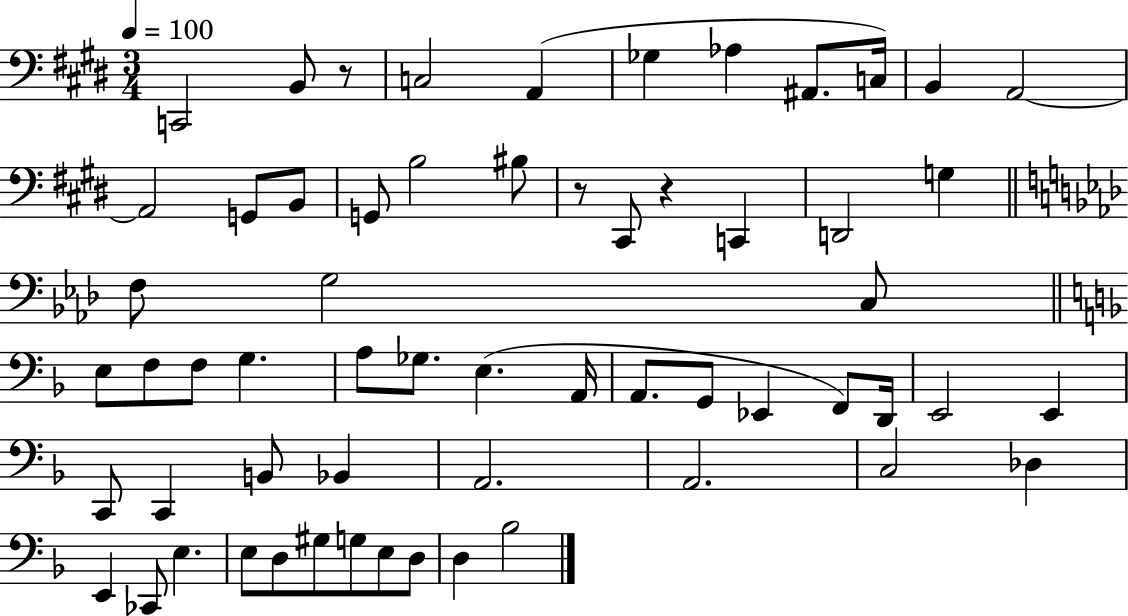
{
  \clef bass
  \numericTimeSignature
  \time 3/4
  \key e \major
  \tempo 4 = 100
  c,2 b,8 r8 | c2 a,4( | ges4 aes4 ais,8. c16) | b,4 a,2~ | \break a,2 g,8 b,8 | g,8 b2 bis8 | r8 cis,8 r4 c,4 | d,2 g4 | \break \bar "||" \break \key aes \major f8 g2 c8 | \bar "||" \break \key f \major e8 f8 f8 g4. | a8 ges8. e4.( a,16 | a,8. g,8 ees,4 f,8) d,16 | e,2 e,4 | \break c,8 c,4 b,8 bes,4 | a,2. | a,2. | c2 des4 | \break e,4 ces,8 e4. | e8 d8 gis8 g8 e8 d8 | d4 bes2 | \bar "|."
}